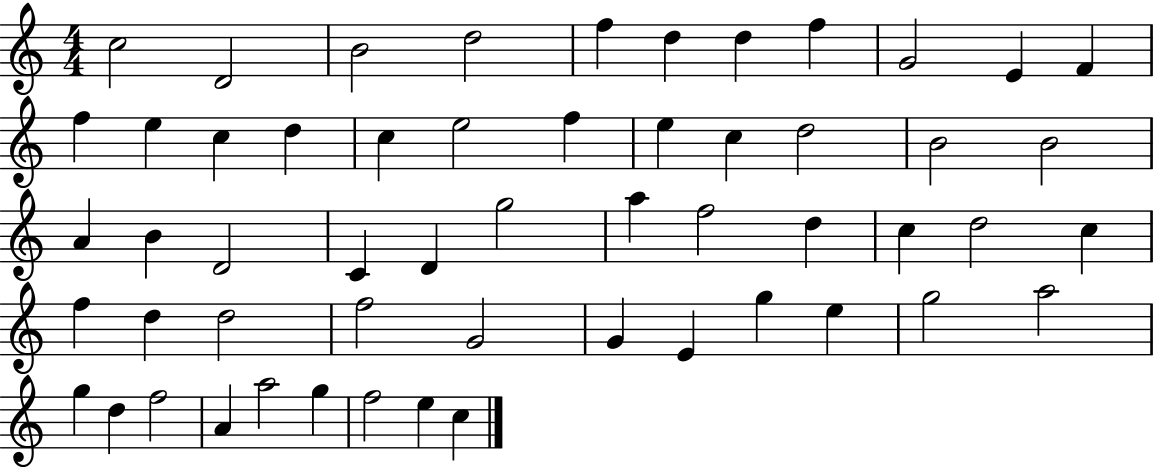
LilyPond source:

{
  \clef treble
  \numericTimeSignature
  \time 4/4
  \key c \major
  c''2 d'2 | b'2 d''2 | f''4 d''4 d''4 f''4 | g'2 e'4 f'4 | \break f''4 e''4 c''4 d''4 | c''4 e''2 f''4 | e''4 c''4 d''2 | b'2 b'2 | \break a'4 b'4 d'2 | c'4 d'4 g''2 | a''4 f''2 d''4 | c''4 d''2 c''4 | \break f''4 d''4 d''2 | f''2 g'2 | g'4 e'4 g''4 e''4 | g''2 a''2 | \break g''4 d''4 f''2 | a'4 a''2 g''4 | f''2 e''4 c''4 | \bar "|."
}